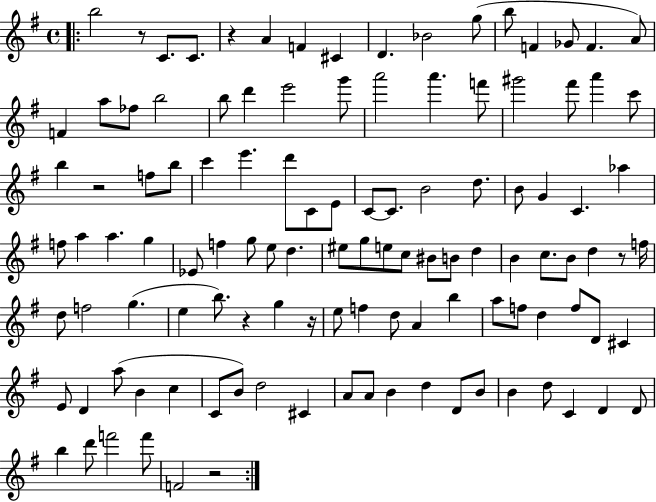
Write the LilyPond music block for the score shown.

{
  \clef treble
  \time 4/4
  \defaultTimeSignature
  \key g \major
  \repeat volta 2 { \bar ".|:" b''2 r8 c'8. c'8. | r4 a'4 f'4 cis'4 | d'4. bes'2 g''8( | b''8 f'4 ges'8 f'4. a'8) | \break f'4 a''8 fes''8 b''2 | b''8 d'''4 e'''2 g'''8 | a'''2 a'''4. f'''8 | gis'''2 fis'''8 a'''4 c'''8 | \break b''4 r2 f''8 b''8 | c'''4 e'''4. d'''8 c'8 e'8 | c'8~ c'8. b'2 d''8. | b'8 g'4 c'4. aes''4 | \break f''8 a''4 a''4. g''4 | ees'8 f''4 g''8 e''8 d''4. | eis''8 g''8 e''8 c''8 bis'8 b'8 d''4 | b'4 c''8. b'8 d''4 r8 f''16 | \break d''8 f''2 g''4.( | e''4 b''8.) r4 g''4 r16 | e''8 f''4 d''8 a'4 b''4 | a''8 f''8 d''4 f''8 d'8 cis'4 | \break e'8 d'4 a''8( b'4 c''4 | c'8 b'8) d''2 cis'4 | a'8 a'8 b'4 d''4 d'8 b'8 | b'4 d''8 c'4 d'4 d'8 | \break b''4 d'''8 f'''2 f'''8 | f'2 r2 | }
}